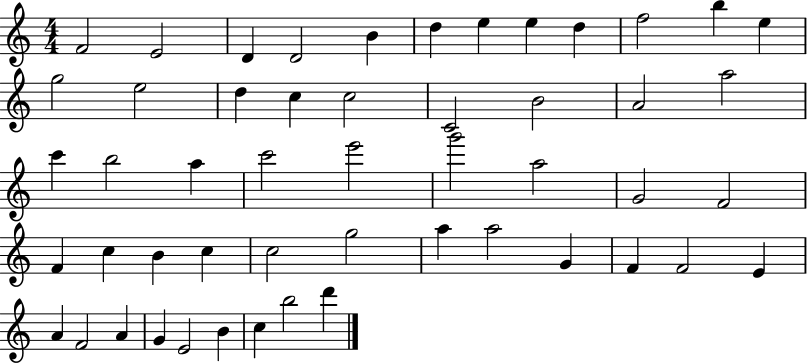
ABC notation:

X:1
T:
M:4/4
L:1/8
K:C
F4 E4 | D2 D4 B2 | d2 e2 e2 d2 | f4 b2 e2 |
g4 e4 | d2 c2 c4 | C4 B4 | A4 a4 |
c'2 b4 a2 | c'4 e'4 | g'4 a4 | G4 F4 |
F2 c2 B2 c2 | c4 g4 | a2 a4 G2 | F2 F4 E2 |
A2 F4 A2 | G2 E4 B2 | c2 b4 d'2 |]